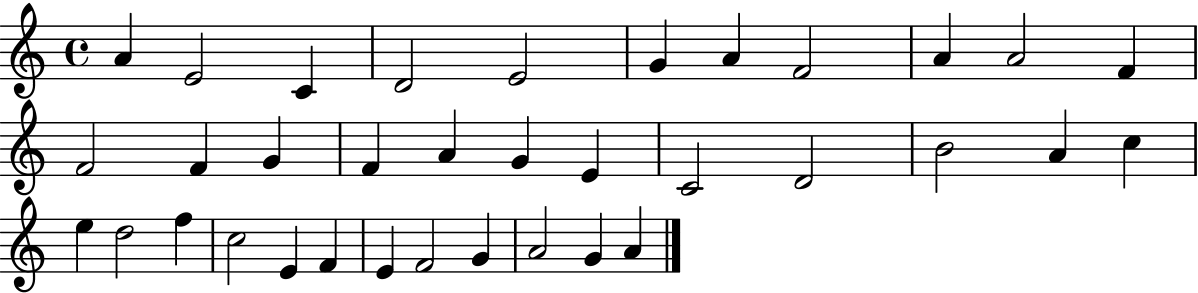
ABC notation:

X:1
T:
M:C
L:1/8
K:C
A2 E4 C2 | D4 E4 | G2 A2 F4 | A2 A4 F2 |
F4 F2 G2 | F2 A2 G2 E2 | C4 D4 | B4 A2 c2 |
e2 d4 f2 | c4 E2 F2 | E2 F4 G2 | A4 G2 A2 |]